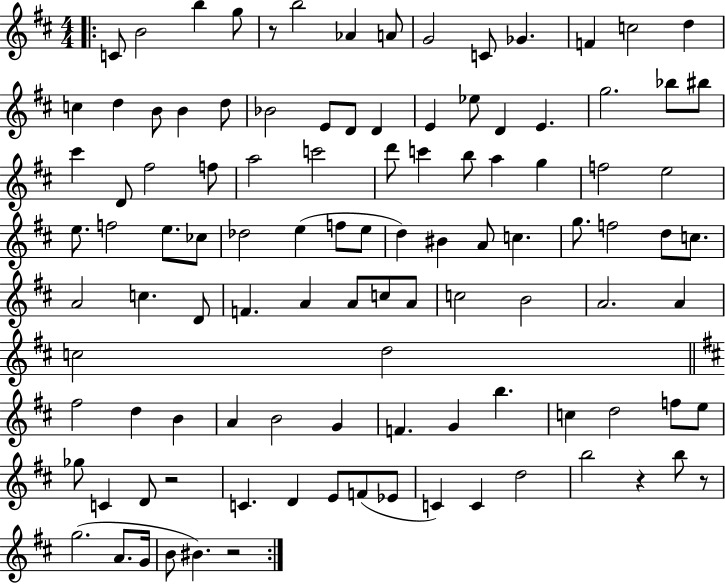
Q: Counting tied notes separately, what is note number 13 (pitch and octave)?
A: D5